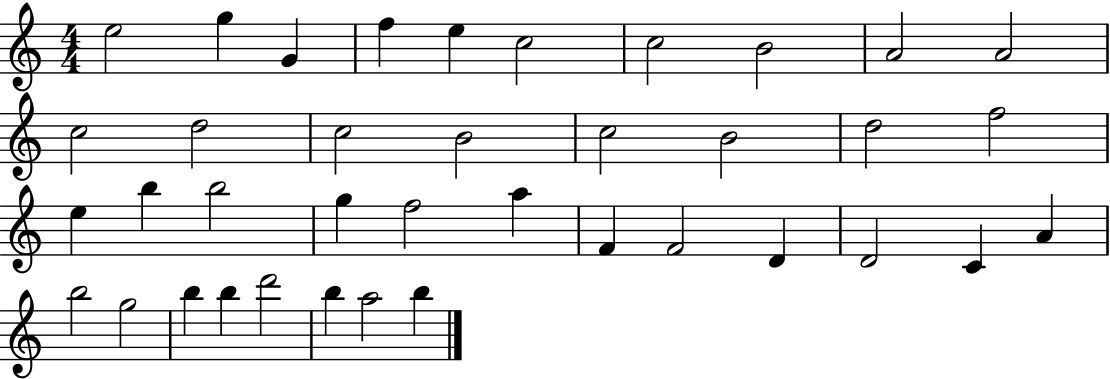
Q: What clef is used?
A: treble